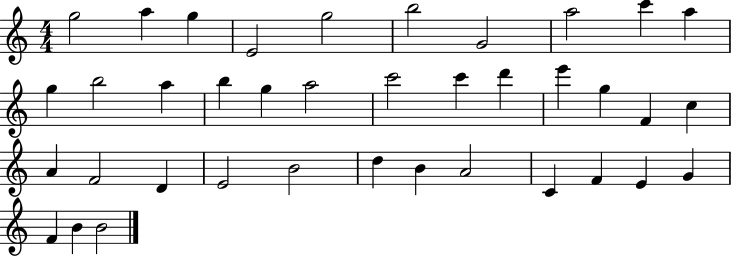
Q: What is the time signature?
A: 4/4